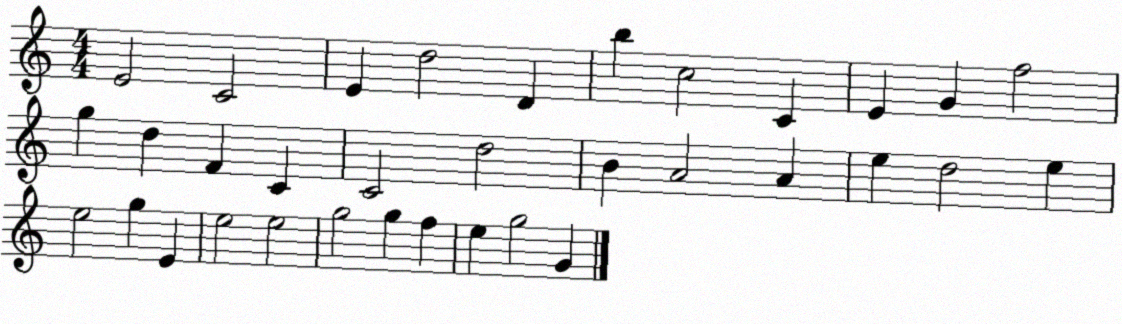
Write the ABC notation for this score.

X:1
T:
M:4/4
L:1/8
K:C
E4 C4 | E2 d4 D2 | b2 c4 C2 | E2 G2 f4 |
g2 d2 F2 C2 | C4 d4 | B2 A4 A2 | e2 d4 e2 |
e4 g2 E2 | e4 e4 | g4 g2 f2 | e2 g4 G2 |]